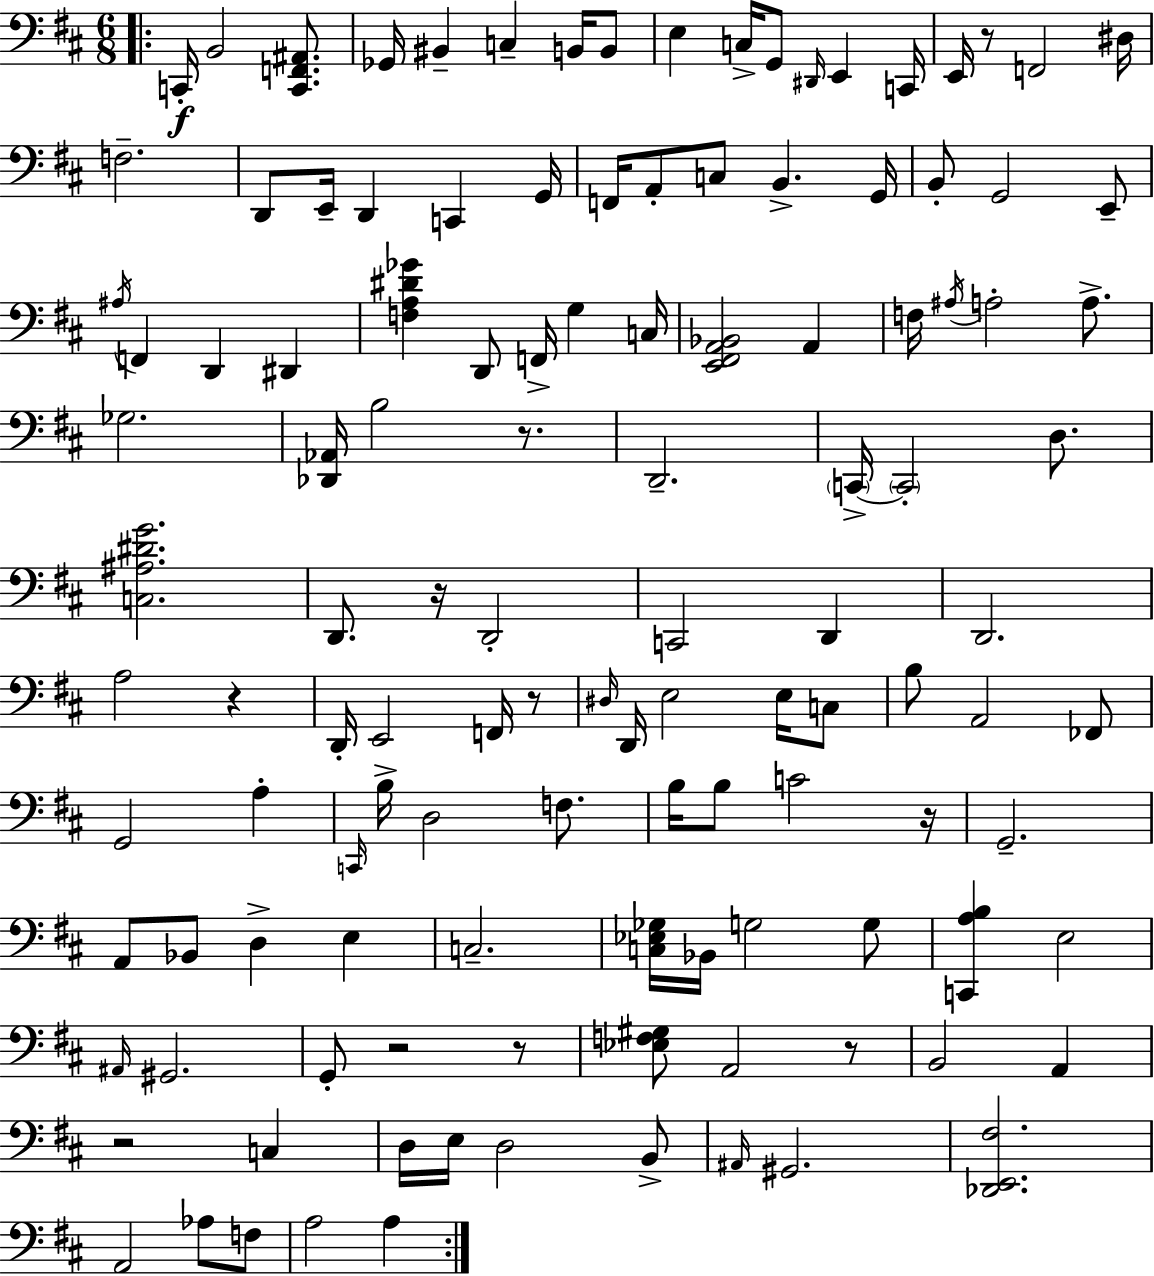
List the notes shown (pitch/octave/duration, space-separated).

C2/s B2/h [C2,F2,A#2]/e. Gb2/s B#2/q C3/q B2/s B2/e E3/q C3/s G2/e {D#2/s} E2/q C2/s E2/s R/e F2/h D#3/s F3/h. D2/e E2/s D2/q C2/q G2/s F2/s A2/e C3/e B2/q. G2/s B2/e G2/h E2/e {A#3/s} F2/q D2/q D#2/q [F3,A3,D#4,Gb4]/q D2/e F2/s G3/q C3/s [E2,F#2,A2,Bb2]/h A2/q F3/s {A#3/s} A3/h A3/e. Gb3/h. [Db2,Ab2]/s B3/h R/e. D2/h. C2/s C2/h D3/e. [C3,A#3,D#4,G4]/h. D2/e. R/s D2/h C2/h D2/q D2/h. A3/h R/q D2/s E2/h F2/s R/e {D#3/s} D2/s E3/h E3/s C3/e B3/e A2/h Fb2/e G2/h A3/q {C2/s} B3/s D3/h F3/e. B3/s B3/e C4/h R/s G2/h. A2/e Bb2/e D3/q E3/q C3/h. [C3,Eb3,Gb3]/s Bb2/s G3/h G3/e [C2,A3,B3]/q E3/h {A#2/s} G#2/h. G2/e R/h R/e [Eb3,F3,G#3]/e A2/h R/e B2/h A2/q R/h C3/q D3/s E3/s D3/h B2/e {A#2/s} G#2/h. [Db2,E2,F#3]/h. A2/h Ab3/e F3/e A3/h A3/q